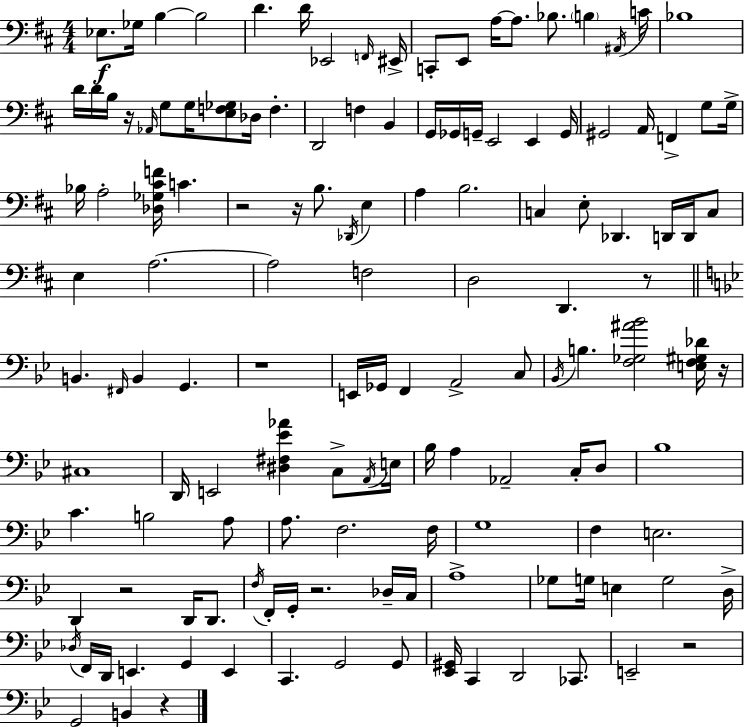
{
  \clef bass
  \numericTimeSignature
  \time 4/4
  \key d \major
  ees8.\f ges16 b4~ b2 | d'4. d'16 ees,2 \grace { f,16 } eis,16-> | c,8-. e,8 a16~ a8. bes8. \parenthesize b4 \acciaccatura { ais,16 } c'16 | bes1 | \break d'16 d'16 b16 r16 \grace { aes,16 } g8 g16 <e f ges>8 des16 f4.-. | d,2 f4 b,4 | g,16 ges,16 g,16-- e,2 e,4 g,16 | gis,2 a,16 f,4-> g8 g16-> | \break bes16 a2-. <des ges cis' f'>16 c'4. | r2 r16 b8. \acciaccatura { des,16 } e4 | a4 b2. | c4 e8-. des,4. d,16 d,16 c8 | \break e4 a2.~ | a2 f2 | d2 d,4. r8 | \bar "||" \break \key bes \major b,4. \grace { fis,16 } b,4 g,4. | r1 | e,16 ges,16 f,4 a,2-> c8 | \acciaccatura { bes,16 } b4. <f ges ais' bes'>2 <e f gis des'>16 r16 | \break cis1 | d,16 e,2 <dis fis ees' aes'>4 c8-> \acciaccatura { a,16 } e16 | bes16 a4 aes,2-- c16-. d8 | bes1 | \break c'4. b2 a8 | a8. f2. f16 | g1 | f4 e2. | \break d,4 r2 d,16 d,8. | \acciaccatura { f16 } f,16-. g,16-. r2. des16-- c16 | a1-> | ges8 g16 e4 g2 d16-> | \break \acciaccatura { des16 } f,16 d,16 e,4. g,4 e,4 | c,4. g,2 g,8 | <ees, gis,>16 c,4 d,2 ces,8. | e,2-- r2 | \break g,2 b,4 r4 | \bar "|."
}